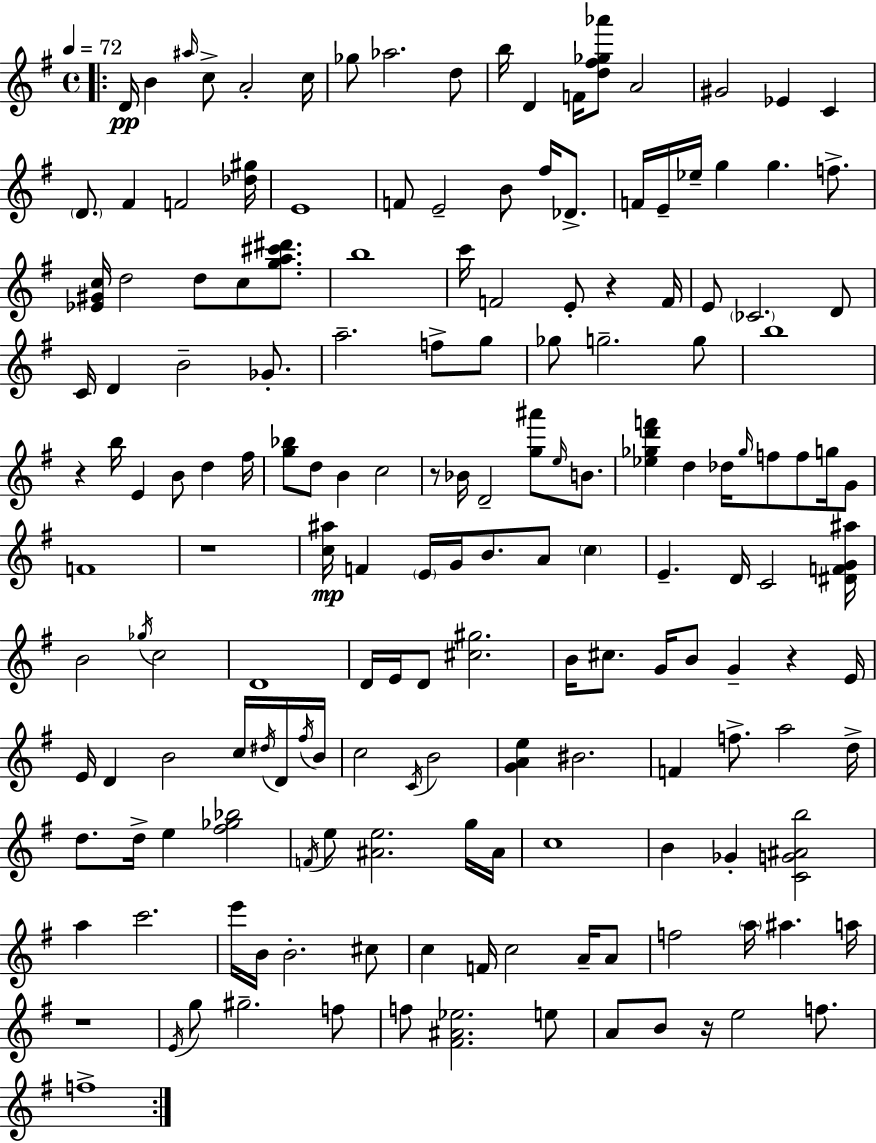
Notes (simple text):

D4/s B4/q {A#5/s} C5/e A4/h C5/s Gb5/e Ab5/h. D5/e B5/s D4/q F4/s [D5,F#5,Gb5,Ab6]/e A4/h G#4/h Eb4/q C4/q D4/e. F#4/q F4/h [Db5,G#5]/s E4/w F4/e E4/h B4/e F#5/s Db4/e. F4/s E4/s Eb5/s G5/q G5/q. F5/e. [Eb4,G#4,C5]/s D5/h D5/e C5/e [G5,A5,C#6,D#6]/e. B5/w C6/s F4/h E4/e R/q F4/s E4/e Cb4/h. D4/e C4/s D4/q B4/h Gb4/e. A5/h. F5/e G5/e Gb5/e G5/h. G5/e B5/w R/q B5/s E4/q B4/e D5/q F#5/s [G5,Bb5]/e D5/e B4/q C5/h R/e Bb4/s D4/h [G5,A#6]/e {E5/s} B4/e. [Eb5,Gb5,D6,F6]/q D5/q Db5/s {Gb5/s} F5/e F5/e G5/s G4/e F4/w R/w [C5,A#5]/s F4/q E4/s G4/s B4/e. A4/e C5/q E4/q. D4/s C4/h [D#4,F4,G4,A#5]/s B4/h {Gb5/s} C5/h D4/w D4/s E4/s D4/e [C#5,G#5]/h. B4/s C#5/e. G4/s B4/e G4/q R/q E4/s E4/s D4/q B4/h C5/s {D#5/s} D4/s {F#5/s} B4/s C5/h {C4/s} B4/h [G4,A4,E5]/q B#4/h. F4/q F5/e. A5/h D5/s D5/e. D5/s E5/q [F#5,Gb5,Bb5]/h {F4/s} E5/e [A#4,E5]/h. G5/s A#4/s C5/w B4/q Gb4/q [C4,G4,A#4,B5]/h A5/q C6/h. E6/s B4/s B4/h. C#5/e C5/q F4/s C5/h A4/s A4/e F5/h A5/s A#5/q. A5/s R/w {E4/s} G5/e G#5/h. F5/e F5/e [F#4,A#4,Eb5]/h. E5/e A4/e B4/e R/s E5/h F5/e. F5/w